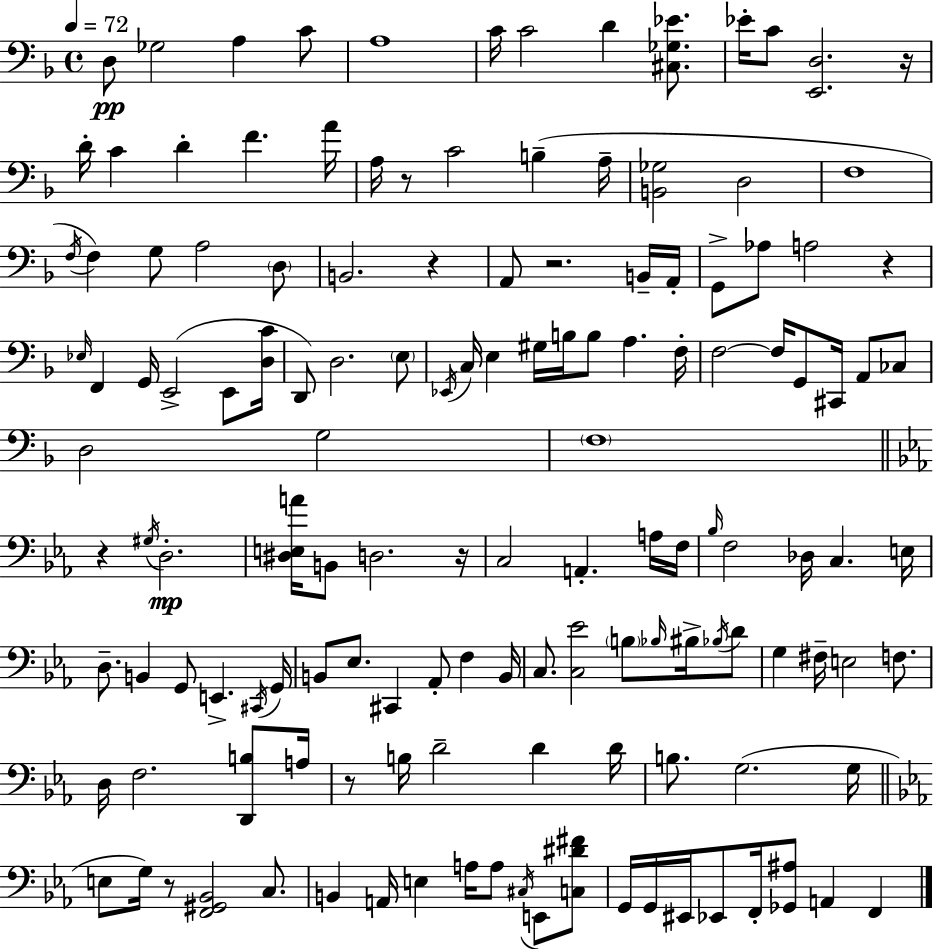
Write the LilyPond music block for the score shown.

{
  \clef bass
  \time 4/4
  \defaultTimeSignature
  \key f \major
  \tempo 4 = 72
  d8\pp ges2 a4 c'8 | a1 | c'16 c'2 d'4 <cis ges ees'>8. | ees'16-. c'8 <e, d>2. r16 | \break d'16-. c'4 d'4-. f'4. a'16 | a16 r8 c'2 b4--( a16-- | <b, ges>2 d2 | f1 | \break \acciaccatura { f16 }) f4 g8 a2 \parenthesize d8 | b,2. r4 | a,8 r2. b,16-- a,16-. | g,8-> aes8 a2 r4 | \break \grace { ees16 } f,4 g,16 e,2->( e,8 <d c'>16 | d,8) d2. \parenthesize e8 | \acciaccatura { ees,16 } c16 e4 gis16 b16 b8 a4. f16-. | f2~ f16 g,8 cis,16 a,8 ces8 | \break d2 g2 | \parenthesize f1 | \bar "||" \break \key ees \major r4 \acciaccatura { gis16 } d2.-.\mp | <dis e a'>16 b,8 d2. r16 | c2 a,4.-. a16 f16 | \grace { bes16 } f2 des16 c4. e16 | \break d8.-- b,4 g,8 e,4.-> \acciaccatura { cis,16 } g,16 | b,8 ees8. cis,4 aes,8-. f4 b,16 | c8. <c ees'>2 \parenthesize b8 \grace { bes16 } bis16-> \acciaccatura { bes16 } d'8 | g4 fis16-- e2 f8. | \break d16 f2. <d, b>8 a16 | r8 b16 d'2-- d'4 d'16 | b8. g2.( g16 | \bar "||" \break \key c \minor e8 g16) r8 <f, gis, bes,>2 c8. | b,4 a,16 e4 a16 a8 \acciaccatura { cis16 } e,8 <c dis' fis'>8 | g,16 g,16 eis,16 ees,8 f,16-. <ges, ais>8 a,4 f,4 | \bar "|."
}